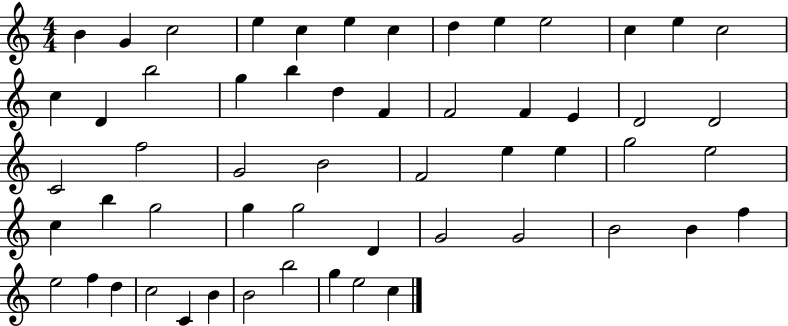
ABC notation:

X:1
T:
M:4/4
L:1/8
K:C
B2 G2 c4 | e2 c2 e2 c2 | d2 e2 e4 | c2 e2 c4 |
c2 D2 b4 | g2 b2 d2 F2 | F4 F2 E2 | D4 D4 |
C4 f4 | G4 B4 | F4 e2 e2 | g4 e4 |
c2 b2 g4 | g2 g4 D2 | G4 G4 | B4 B2 f2 |
e4 f2 d2 | c4 C2 B2 | B4 b4 | g2 e4 c2 |]